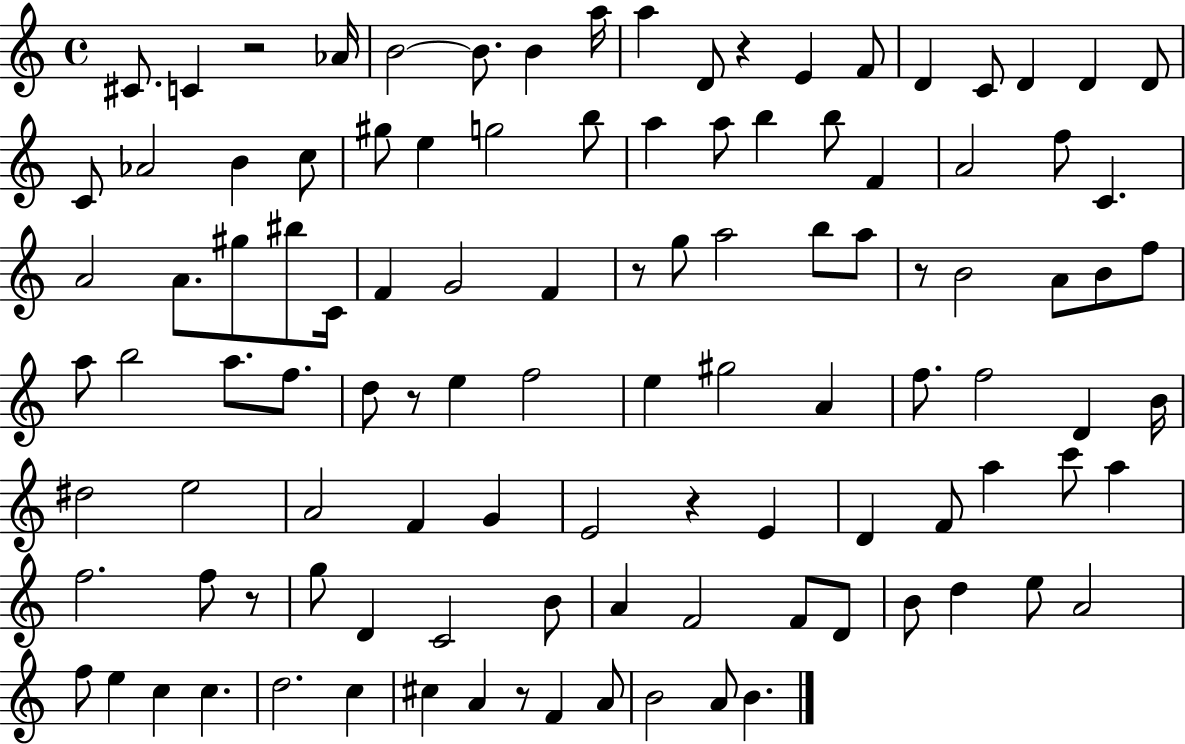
{
  \clef treble
  \time 4/4
  \defaultTimeSignature
  \key c \major
  cis'8. c'4 r2 aes'16 | b'2~ b'8. b'4 a''16 | a''4 d'8 r4 e'4 f'8 | d'4 c'8 d'4 d'4 d'8 | \break c'8 aes'2 b'4 c''8 | gis''8 e''4 g''2 b''8 | a''4 a''8 b''4 b''8 f'4 | a'2 f''8 c'4. | \break a'2 a'8. gis''8 bis''8 c'16 | f'4 g'2 f'4 | r8 g''8 a''2 b''8 a''8 | r8 b'2 a'8 b'8 f''8 | \break a''8 b''2 a''8. f''8. | d''8 r8 e''4 f''2 | e''4 gis''2 a'4 | f''8. f''2 d'4 b'16 | \break dis''2 e''2 | a'2 f'4 g'4 | e'2 r4 e'4 | d'4 f'8 a''4 c'''8 a''4 | \break f''2. f''8 r8 | g''8 d'4 c'2 b'8 | a'4 f'2 f'8 d'8 | b'8 d''4 e''8 a'2 | \break f''8 e''4 c''4 c''4. | d''2. c''4 | cis''4 a'4 r8 f'4 a'8 | b'2 a'8 b'4. | \break \bar "|."
}